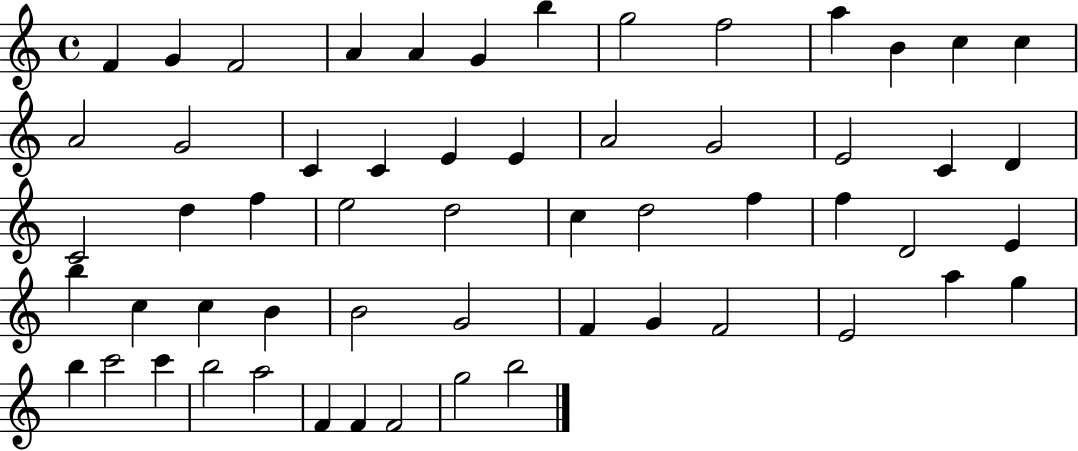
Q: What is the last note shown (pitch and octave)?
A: B5